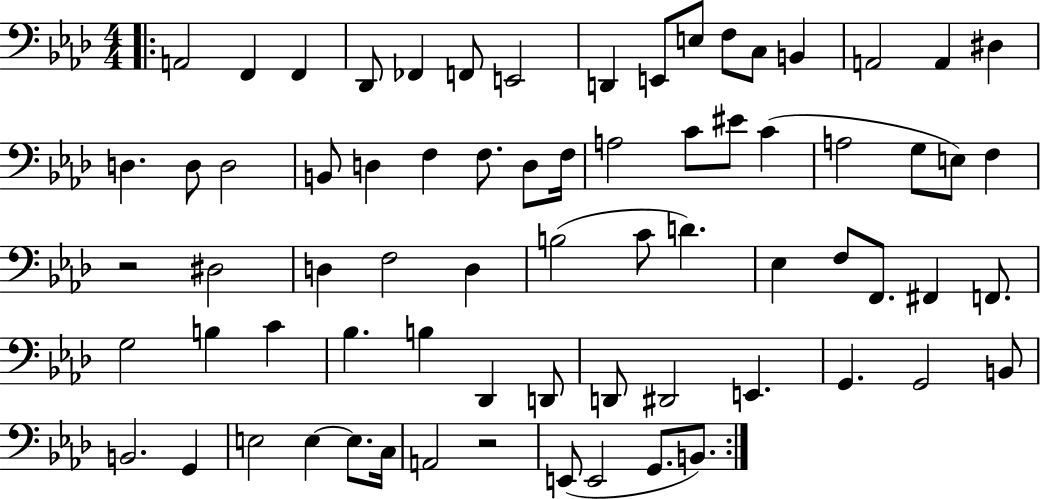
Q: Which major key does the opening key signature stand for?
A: Ab major